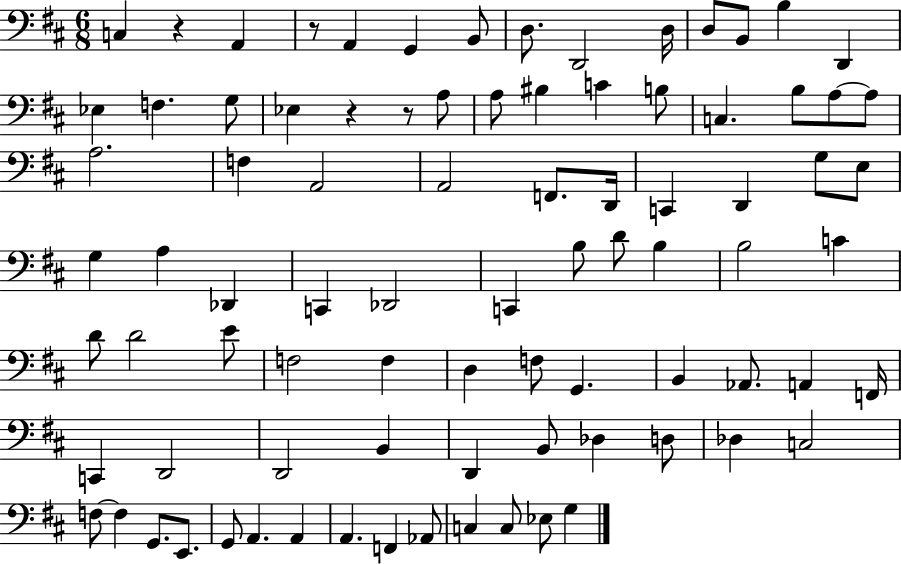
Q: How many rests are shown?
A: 4